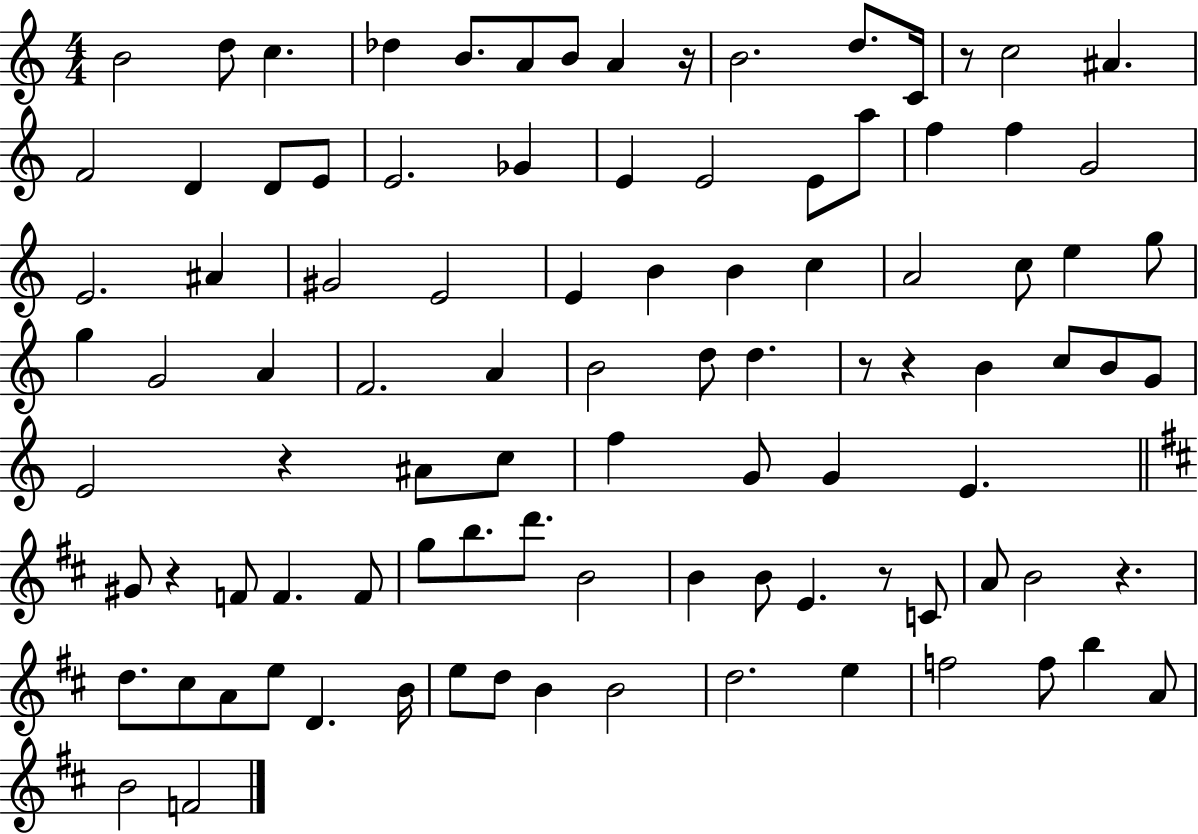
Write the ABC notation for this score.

X:1
T:
M:4/4
L:1/8
K:C
B4 d c3 | _d2 B3/2 A B A2 z/2 | B6 d3/2 C/2 | z c4 ^A3 |
F4 D2 D E | E6 _G2 | E2 E4 E a | f2 f2 G4 |
E6 ^A2 | ^G4 E4 | E2 B2 B2 c2 | A4 c e2 g |
g2 G4 A2 | F6 A2 | B4 d d3 | z z2 B2 c B G |
E4 z2 ^A c | f2 G G2 E3 ||
K:Bm
^G z2 =F =F3 =F | g b3/2 d'3/2 B4 | B2 B E3 z =C | A B4 z3 |
d3/2 c A e D3 B/2 | e d B2 B4 | d6 e2 | =f4 =f b2 A |
B4 =F4 |]